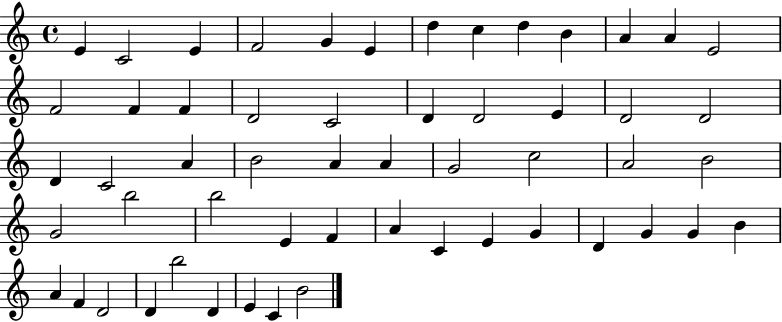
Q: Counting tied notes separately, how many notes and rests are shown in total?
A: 55